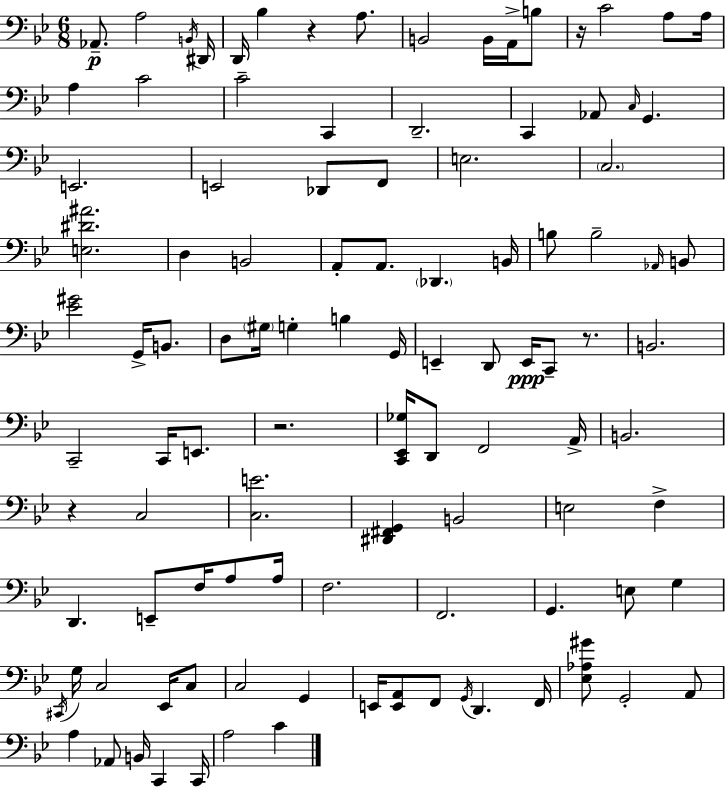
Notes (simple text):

Ab2/e. A3/h {B2/s} D#2/s D2/s Bb3/q R/q A3/e. B2/h B2/s A2/s B3/e R/s C4/h A3/e A3/s A3/q C4/h C4/h C2/q D2/h. C2/q Ab2/e {C3/s} G2/q. E2/h. E2/h Db2/e F2/e E3/h. C3/h. [E3,D#4,A#4]/h. D3/q B2/h A2/e A2/e. Db2/q. B2/s B3/e B3/h {Ab2/s} B2/e [Eb4,G#4]/h G2/s B2/e. D3/e G#3/s G3/q B3/q G2/s E2/q D2/e E2/s C2/e R/e. B2/h. C2/h C2/s E2/e. R/h. [C2,Eb2,Gb3]/s D2/e F2/h A2/s B2/h. R/q C3/h [C3,E4]/h. [D#2,F#2,G2]/q B2/h E3/h F3/q D2/q. E2/e F3/s A3/e A3/s F3/h. F2/h. G2/q. E3/e G3/q {C#2/s} G3/s C3/h Eb2/s C3/e C3/h G2/q E2/s [E2,A2]/e F2/e {G2/s} D2/q. F2/s [Eb3,Ab3,G#4]/e G2/h A2/e A3/q Ab2/e B2/s C2/q C2/s A3/h C4/q